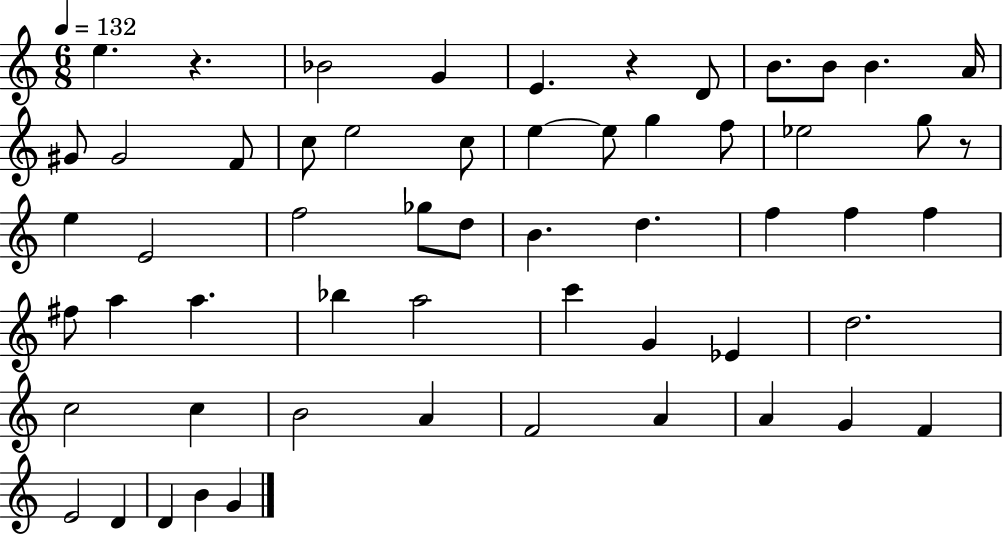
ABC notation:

X:1
T:
M:6/8
L:1/8
Q:1/4=132
K:C
e3 z3 | _B4 G2 | E3 z2 D | B3/2 B B3 A/2 |
^G ^G4 F | c e4 c | e2- e g2 f | _e4 g z |
e2 E4 | f4 _g d | B3 d3 | f2 f2 f2 |
^f a2 a3 | _b2 a4 | c'2 G2 _E2 | d6 |
c4 c2 | B4 A2 | F4 A2 | A2 G2 F2 |
E4 D2 | D2 B2 G2 |]